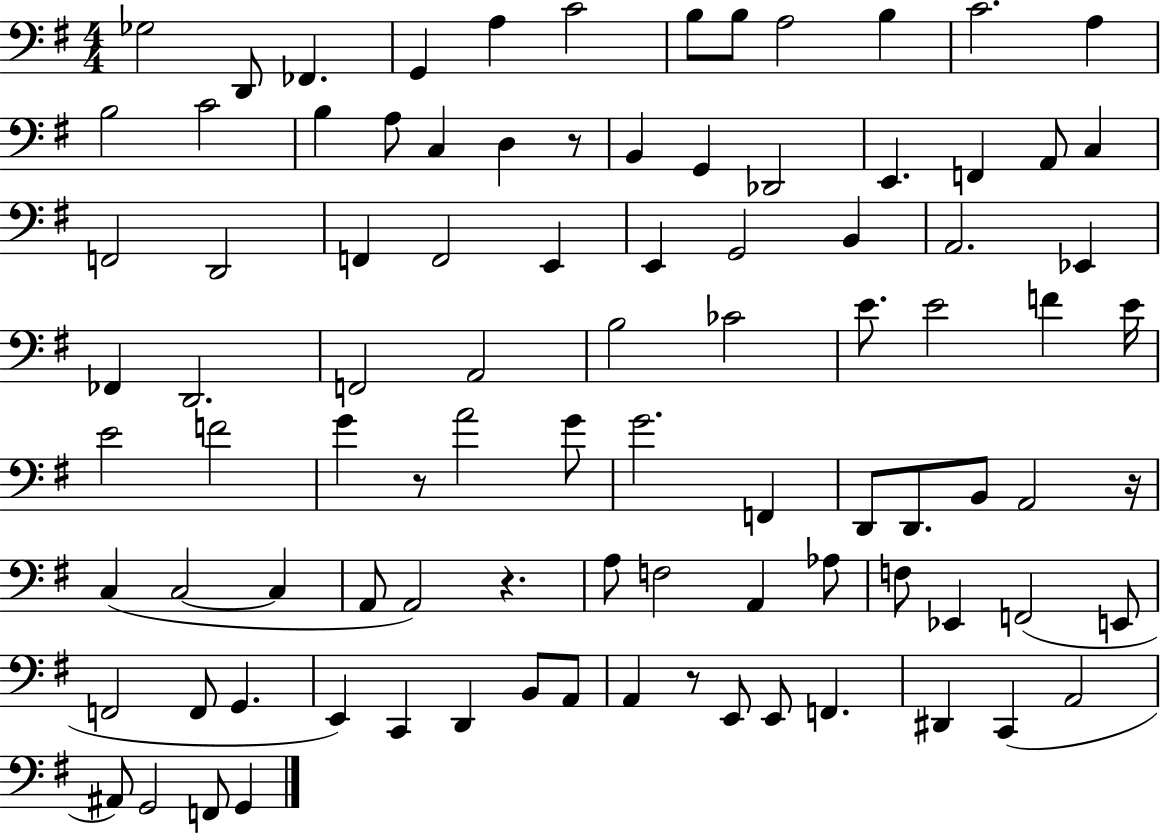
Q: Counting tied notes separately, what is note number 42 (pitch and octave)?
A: E4